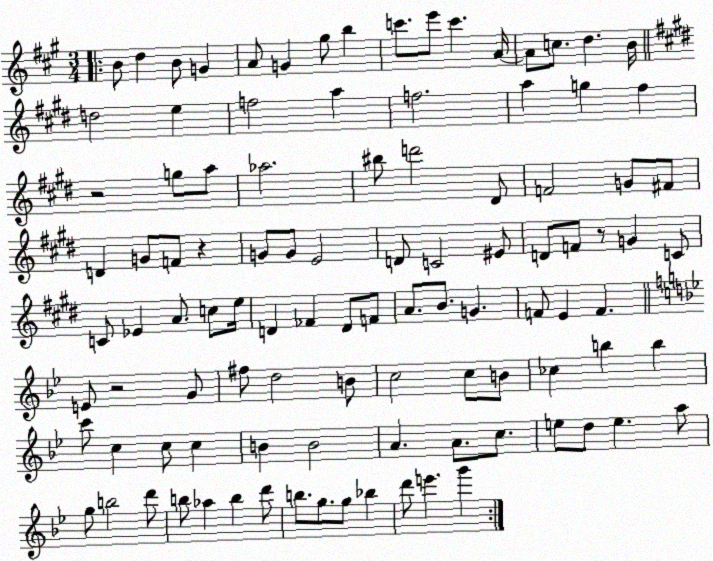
X:1
T:
M:3/4
L:1/8
K:A
|: B d2 B =G2 | A =G2 ^g b2 | =c'3/2 e' =c'3 A/2- | A =c3/2 d3 B/2 ||
K:E
=d4 e2 | =f4 a2 | =f6 | a2 =g2 f2 |
z4 =g a | _a6 | ^b =d'4 ^D | =F4 =G ^F |
=D2 =G =F z2 | =G =G E4 | =D =C4 ^E | =D =F z =G2 =C |
=C _E2 A3/2 =c =e/2 | =D2 _F2 =D =F | A3/2 B3/2 =G3 | =F E2 =F3 ||
K:Gm
=E z4 G | ^f d4 =B | c4 c =B | _c2 =b2 =b2 |
c' c2 c c2 | =B2 =B4 | A3 A3/2 c3/2 | =e d =e3 a |
g =b4 d' | =b _a2 =b2 d' | =b3/2 g3/2 g _b2 | d' =e'3 g'2 :|